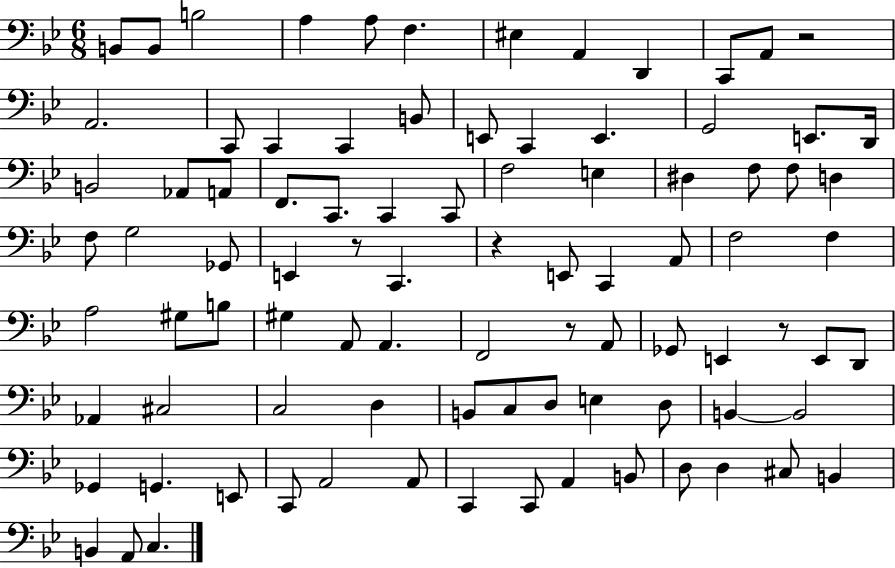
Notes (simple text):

B2/e B2/e B3/h A3/q A3/e F3/q. E#3/q A2/q D2/q C2/e A2/e R/h A2/h. C2/e C2/q C2/q B2/e E2/e C2/q E2/q. G2/h E2/e. D2/s B2/h Ab2/e A2/e F2/e. C2/e. C2/q C2/e F3/h E3/q D#3/q F3/e F3/e D3/q F3/e G3/h Gb2/e E2/q R/e C2/q. R/q E2/e C2/q A2/e F3/h F3/q A3/h G#3/e B3/e G#3/q A2/e A2/q. F2/h R/e A2/e Gb2/e E2/q R/e E2/e D2/e Ab2/q C#3/h C3/h D3/q B2/e C3/e D3/e E3/q D3/e B2/q B2/h Gb2/q G2/q. E2/e C2/e A2/h A2/e C2/q C2/e A2/q B2/e D3/e D3/q C#3/e B2/q B2/q A2/e C3/q.